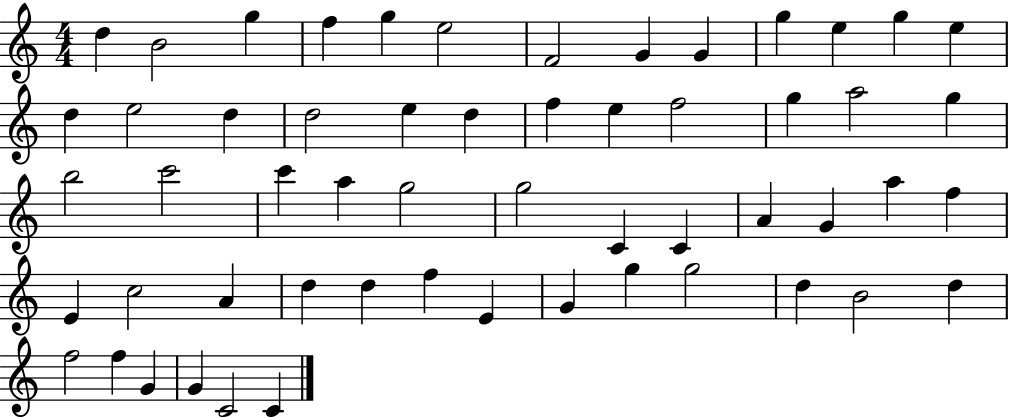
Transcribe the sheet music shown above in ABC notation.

X:1
T:
M:4/4
L:1/8
K:C
d2 B4 g2 | f2 g2 e4 | F4 G2 G2 | g2 e2 g2 e2 |
d2 e4 d2 | d4 e2 d2 | f2 e2 f4 | g2 a4 g2 |
b4 c'4 | c'2 a2 g4 | g4 C2 C2 | A2 G2 a2 f2 |
E2 c4 A2 | d2 d2 f2 E2 | G2 g2 g4 | d2 B4 d2 |
f4 f2 G2 | G2 C4 C2 |]